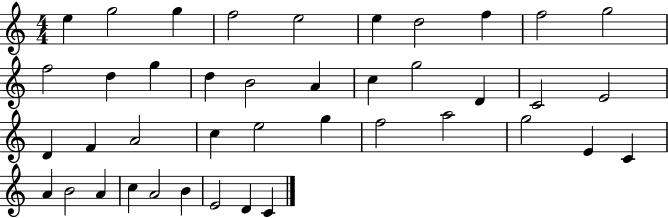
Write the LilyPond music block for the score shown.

{
  \clef treble
  \numericTimeSignature
  \time 4/4
  \key c \major
  e''4 g''2 g''4 | f''2 e''2 | e''4 d''2 f''4 | f''2 g''2 | \break f''2 d''4 g''4 | d''4 b'2 a'4 | c''4 g''2 d'4 | c'2 e'2 | \break d'4 f'4 a'2 | c''4 e''2 g''4 | f''2 a''2 | g''2 e'4 c'4 | \break a'4 b'2 a'4 | c''4 a'2 b'4 | e'2 d'4 c'4 | \bar "|."
}